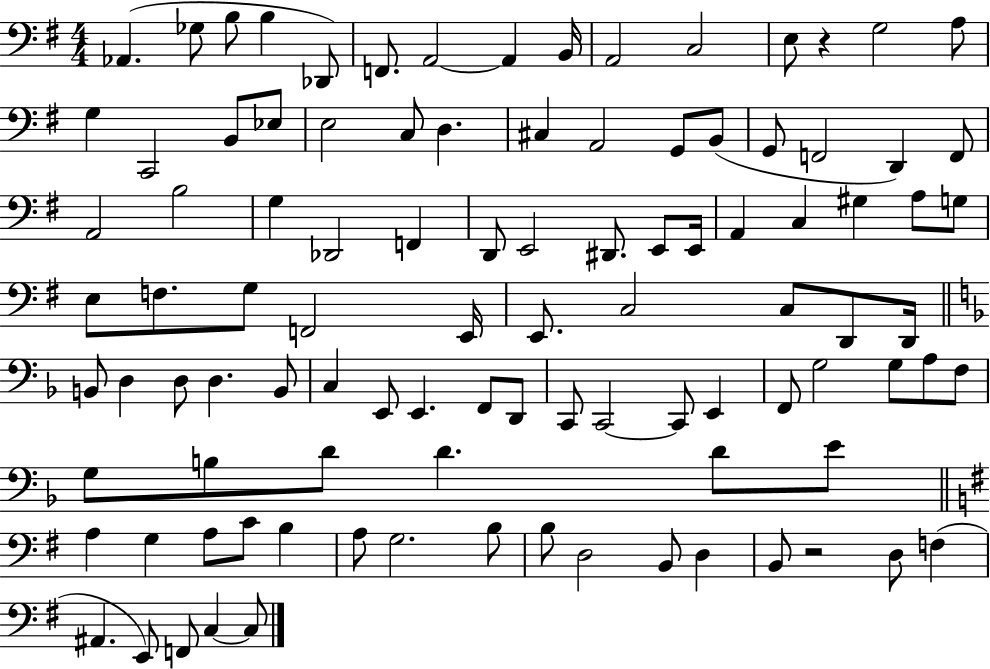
X:1
T:
M:4/4
L:1/8
K:G clef=bass
(_A,,3 _G, B, B,2 _D,,) | =F,,3/2 A,,4- A,,2 B,,/2 | A,,4 C,4 | E, z2 G,4 A, |
G,2 C,,4 B,, _E, | E,4 C, D,3 | ^C,2 A,,4 G,, (B,, | G,, =F,,4 D,,2) =F,, |
A,,4 B,4 | G,2 _D,,4 =F,,2 | D,, E,,4 ^D,,3/2 E,, E,,/2 | A,,2 C,2 ^G,2 A, =G, |
E, =F,3/2 G, =F,,4 E,,/2 | E,,3/2 C,4 C, D,, D,,/2 ||
K:Dm clef=bass
=B,, D,2 D, D,3 =B,, | C,2 E,, E,,3 F,, D,, | C,, C,,4- C,, E,,2 | F,, G,4 G, A, F, |
G, =B, D D3 D E ||
K:G clef=bass
A,2 G,2 A, C B,2 | A, G,6 B, | B, D,4 B,, D,2 | B,, z4 D, (=F,2 |
^A,,3 E,,) =F,, C,2- C, |]